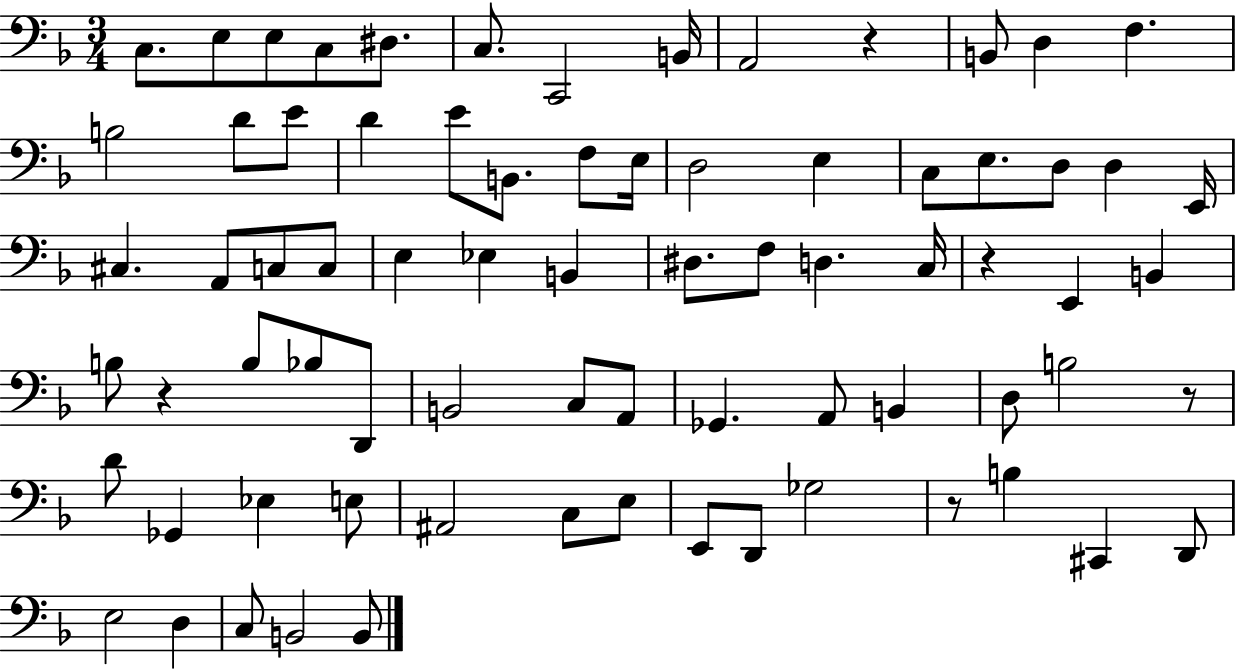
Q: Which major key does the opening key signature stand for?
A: F major